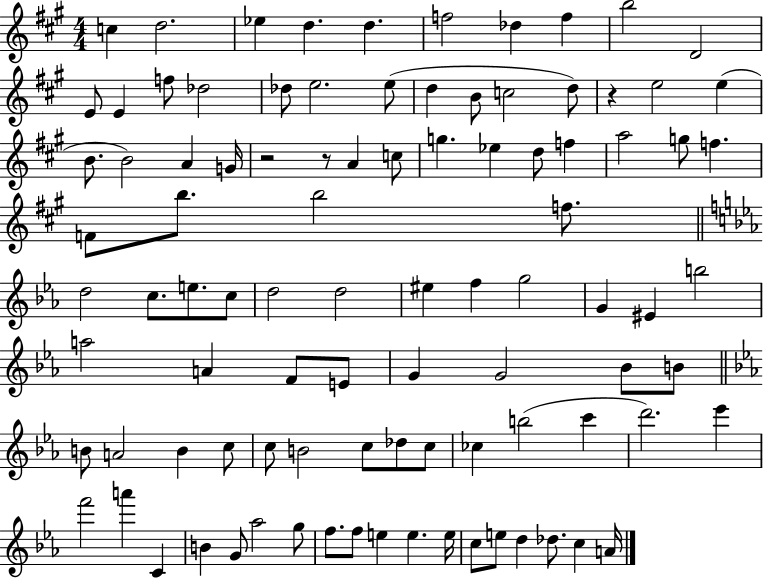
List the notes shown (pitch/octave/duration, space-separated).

C5/q D5/h. Eb5/q D5/q. D5/q. F5/h Db5/q F5/q B5/h D4/h E4/e E4/q F5/e Db5/h Db5/e E5/h. E5/e D5/q B4/e C5/h D5/e R/q E5/h E5/q B4/e. B4/h A4/q G4/s R/h R/e A4/q C5/e G5/q. Eb5/q D5/e F5/q A5/h G5/e F5/q. F4/e B5/e. B5/h F5/e. D5/h C5/e. E5/e. C5/e D5/h D5/h E#5/q F5/q G5/h G4/q E#4/q B5/h A5/h A4/q F4/e E4/e G4/q G4/h Bb4/e B4/e B4/e A4/h B4/q C5/e C5/e B4/h C5/e Db5/e C5/e Cb5/q B5/h C6/q D6/h. Eb6/q F6/h A6/q C4/q B4/q G4/e Ab5/h G5/e F5/e. F5/e E5/q E5/q. E5/s C5/e E5/e D5/q Db5/e. C5/q A4/s